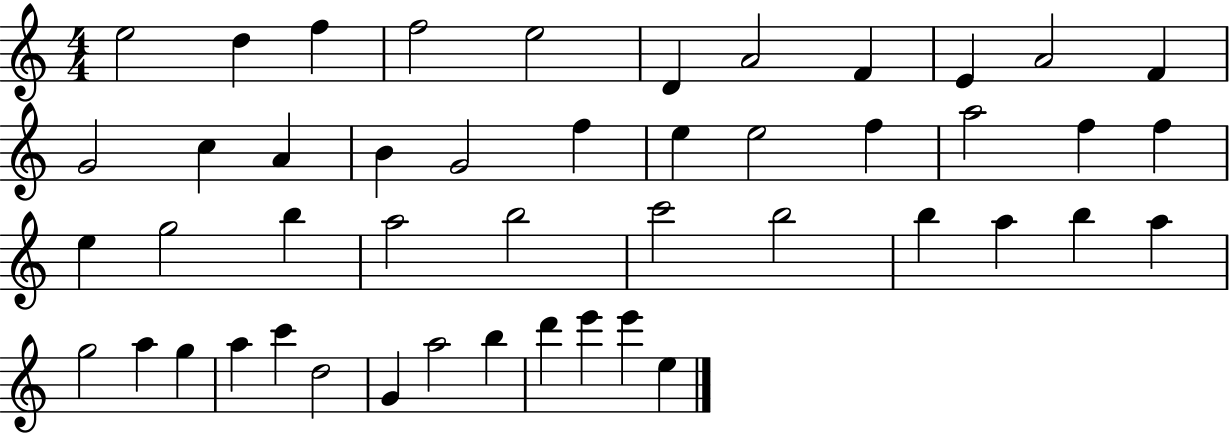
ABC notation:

X:1
T:
M:4/4
L:1/8
K:C
e4 d2 f2 | f4 e4 | D2 A4 F2 | E2 A4 F2 |
G4 c2 A2 | B2 G4 f2 | e2 e4 f2 | a4 f2 f2 |
e2 g4 b2 | a4 b4 | c'4 b4 | b2 a2 b2 a2 |
g4 a2 g2 | a2 c'2 d4 | G2 a4 b2 | d'2 e'2 e'2 e2 |]